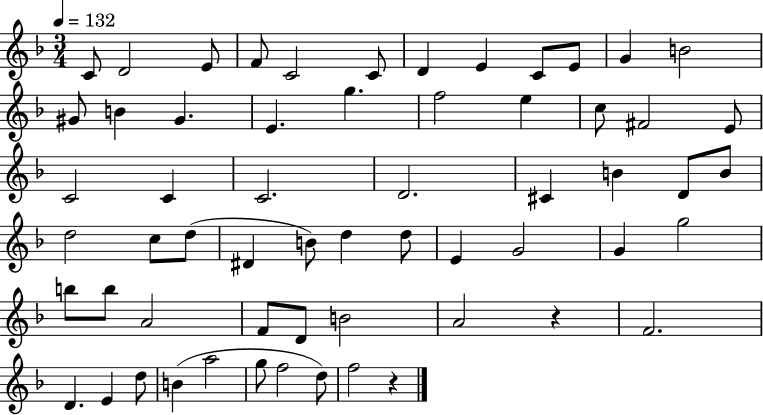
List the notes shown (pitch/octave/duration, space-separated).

C4/e D4/h E4/e F4/e C4/h C4/e D4/q E4/q C4/e E4/e G4/q B4/h G#4/e B4/q G#4/q. E4/q. G5/q. F5/h E5/q C5/e F#4/h E4/e C4/h C4/q C4/h. D4/h. C#4/q B4/q D4/e B4/e D5/h C5/e D5/e D#4/q B4/e D5/q D5/e E4/q G4/h G4/q G5/h B5/e B5/e A4/h F4/e D4/e B4/h A4/h R/q F4/h. D4/q. E4/q D5/e B4/q A5/h G5/e F5/h D5/e F5/h R/q